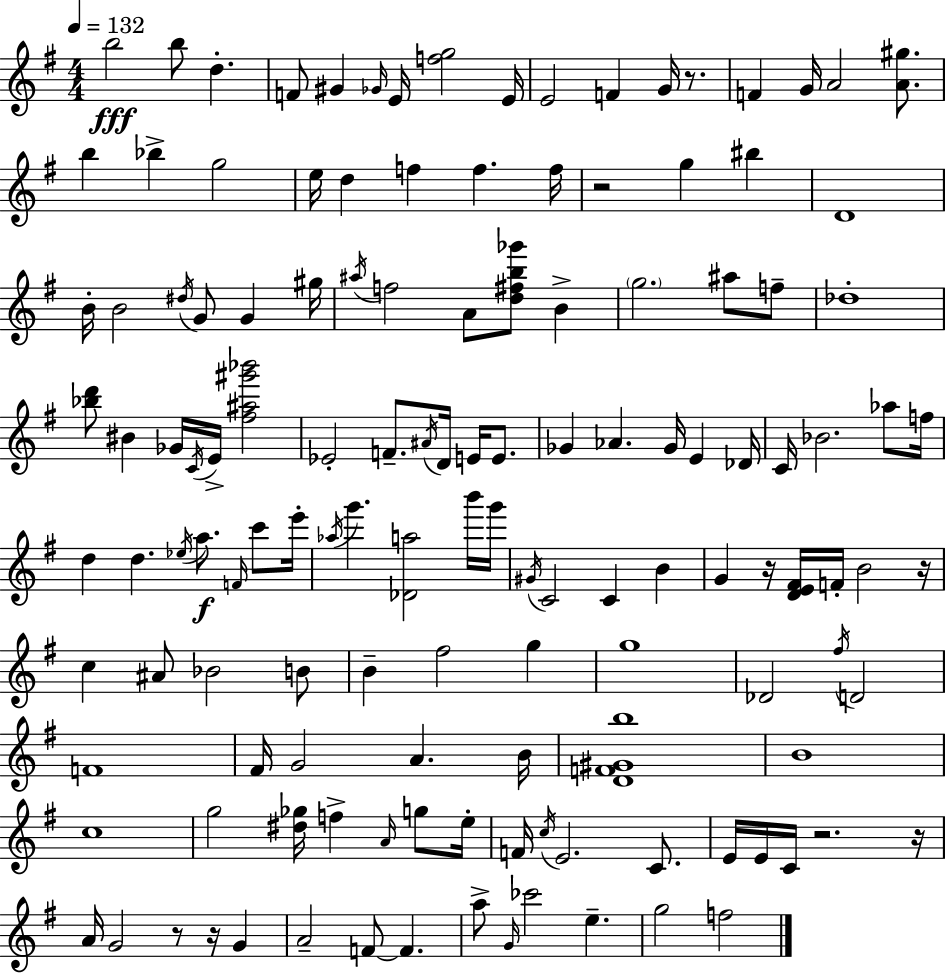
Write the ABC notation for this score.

X:1
T:
M:4/4
L:1/8
Q:1/4=132
K:G
!fff!b4 b .d3 | =F ^G2 {_G/2} E/2 [=f=g]4 E/2 | E4 =F2 G/2 z3/2 | =F2 G/2 A4 [A^g]3/2 |
b2 !accent!_b2 g4 | e/2 d2 =f2 =f3 =f/2 | z4 g2 ^b2 | D8 |
.B/2 B4 {/^d/2} G G2 ^g/2 | {/^a/2} =f4 =A [d^fb_g'] !accent!B2 | g6 ^a !tenuto!=f | ._d8 |
[_bd'] ^B2 _G/2 {/C/2} !accent!E/2 [f^a^g'_b']4 | ._E4 !tenuto!=F3/2 {/^A/2} D/2 =E/2 =E3/2 | _G2 _A3 _G/2 E2 _D/2 | C/2 _B6 _a =f/2 |
d2 d3 {/_e/2} !f!a3/2 {=F/2} c' .=e'/2 | {/_a/2} g'3 [_D=a]4 b'/2 g'/2 | {/^G/2} C4 C2 B2 | G2 z/2 [DEF]/2 .=F/2 B4 z/2 |
c2 ^A _B4 =B | !tenuto!B2 f4 g2 | g8 | _D4 {/f/2} =D4 |
=F8 | F/2 G4 A3 B/2 | [D=F^Gb]8 | B8 |
c8 | g4 [^d_g]/2 !accent!=f2 {A/2} =g .e/2 | =F/2 {/c/2} E6 C3/2 | E/2 E/2 C/2 z6 z/2 |
A/2 G4 z z/2 G2 | !tenuto!A4 =F- =F3 | !accent!a {G/2} _c'4 !tenuto!e3 | g4 =f4 |]